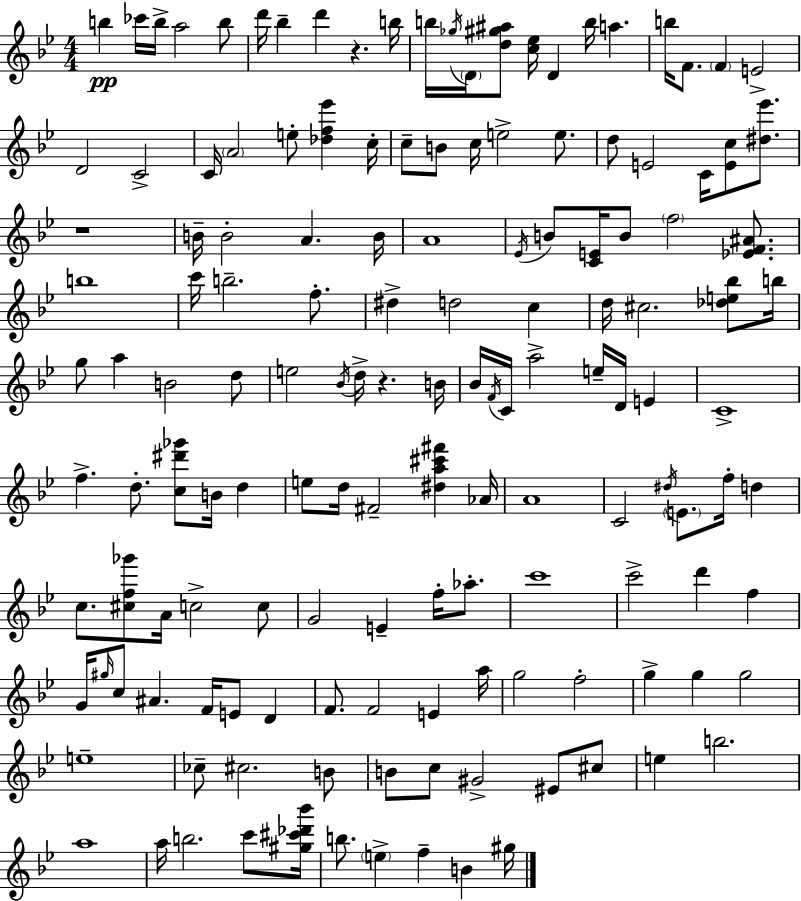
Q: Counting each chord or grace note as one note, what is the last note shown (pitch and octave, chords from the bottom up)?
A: G#5